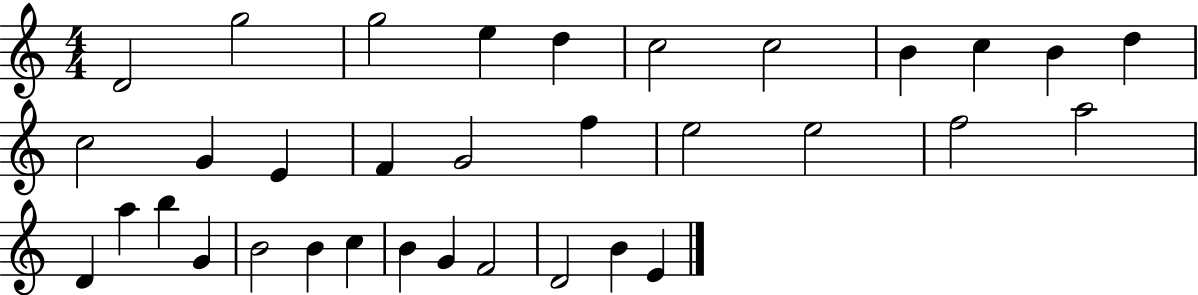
D4/h G5/h G5/h E5/q D5/q C5/h C5/h B4/q C5/q B4/q D5/q C5/h G4/q E4/q F4/q G4/h F5/q E5/h E5/h F5/h A5/h D4/q A5/q B5/q G4/q B4/h B4/q C5/q B4/q G4/q F4/h D4/h B4/q E4/q